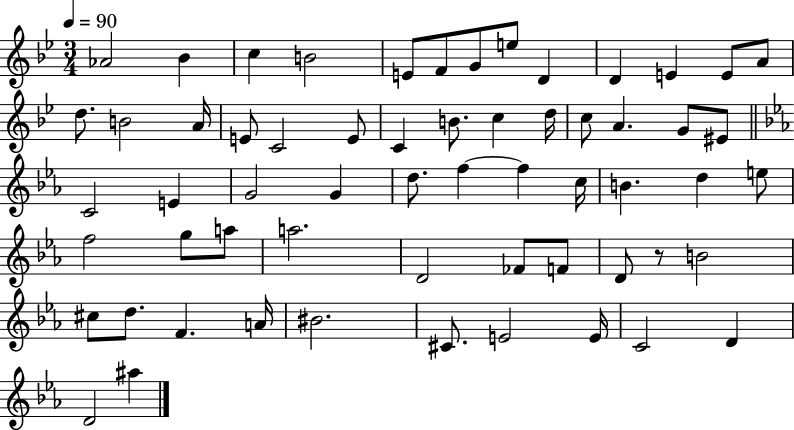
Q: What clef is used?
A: treble